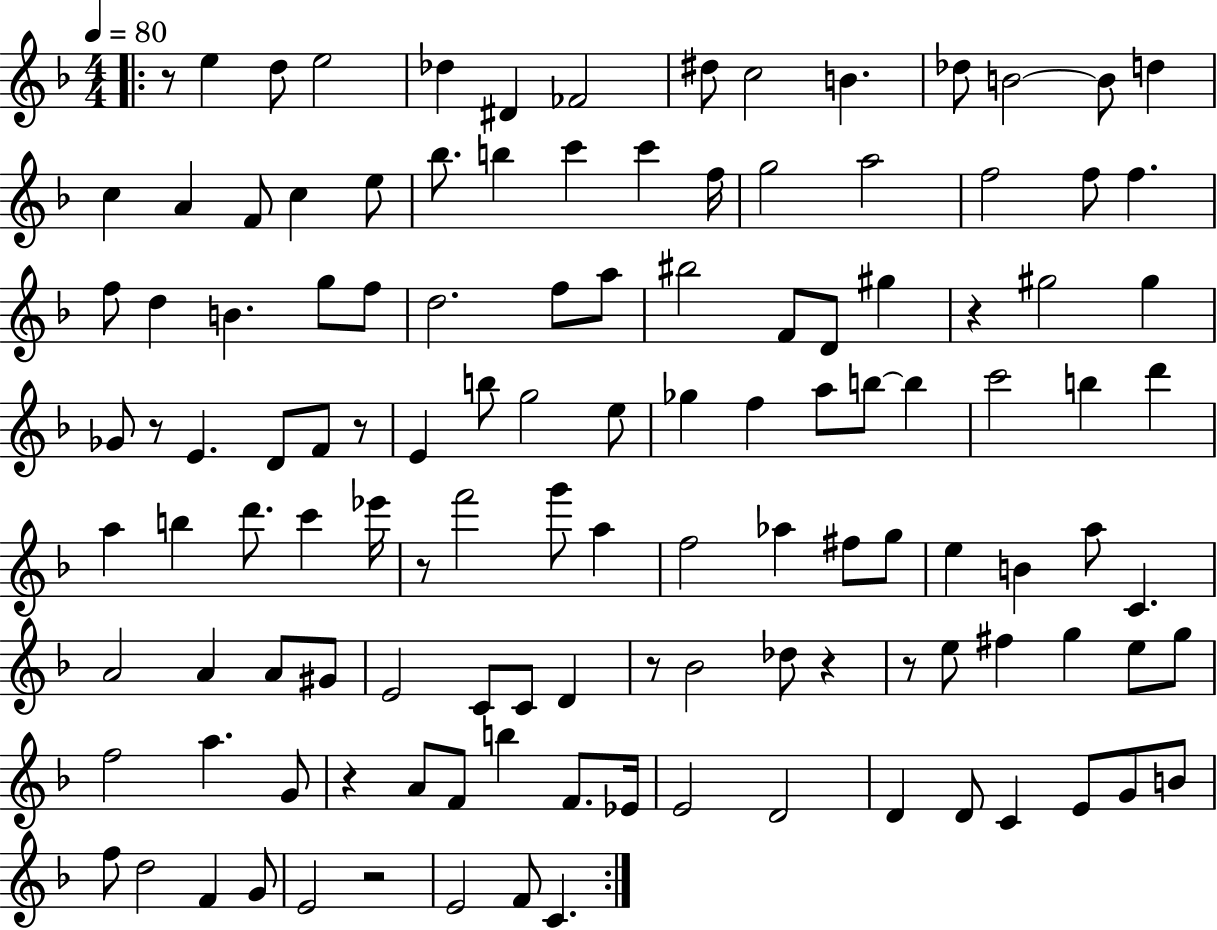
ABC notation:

X:1
T:
M:4/4
L:1/8
Q:1/4=80
K:F
|: z e2 d e4 | _d2 ^D2 _F4 | ^d c4 =B3 | _d =B4- =B =d2 |
c2 A2 F c2 e | b3/2 =b2 c'2 c'2 f/2 | g4 a4 | f4 f f3 |
f d2 =B3 g f | d6 f a | ^b4 F D ^g2 | z2 ^g4 ^g2 |
_G z E3 D F z | E2 =b g4 e | _g2 f2 a =b- =b2 | c'4 =b2 d'2 |
a2 =b2 d'3/2 c'2 _e'/2 | z f'4 g' a2 | f4 _a2 ^f g | e2 =B2 a C3 |
A4 A2 A ^G | E4 C C D2 | z B4 _d z2 | z e ^f2 g2 e g |
f4 a3 G | z2 A F =b2 F3/2 _E/2 | E4 D4 | D2 D C2 E G =B |
f d4 F2 G | E4 z4 | E4 F C3 :|